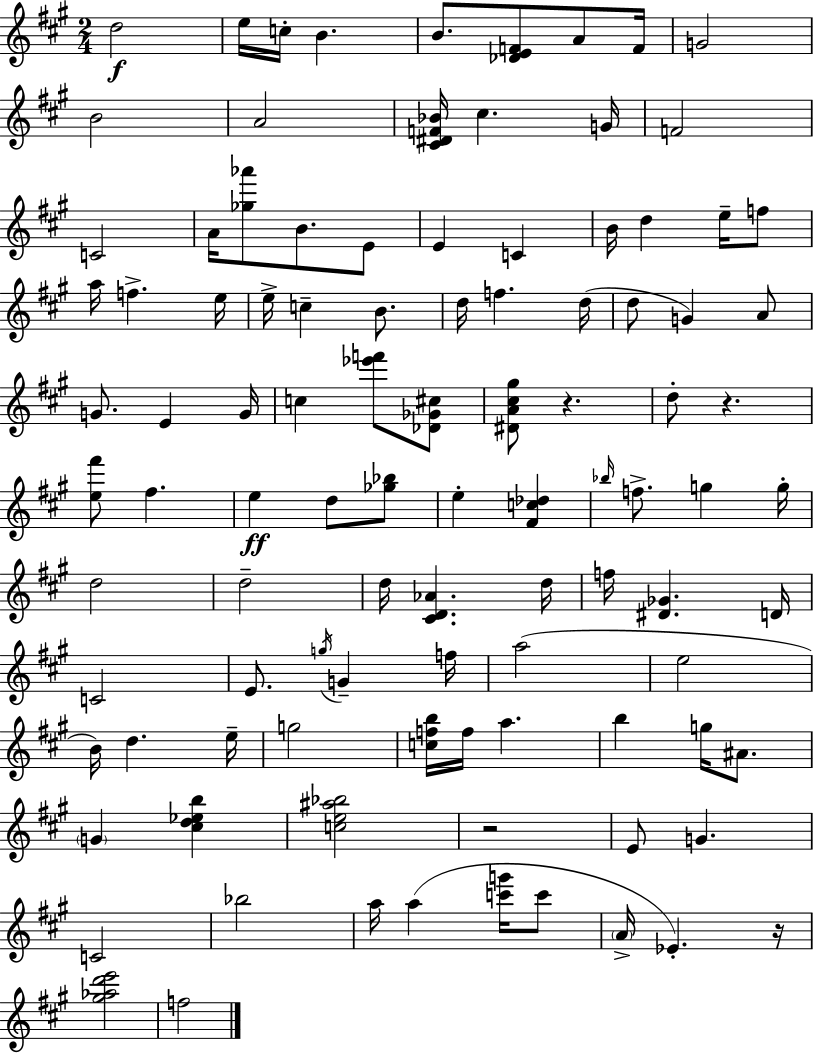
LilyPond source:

{
  \clef treble
  \numericTimeSignature
  \time 2/4
  \key a \major
  d''2\f | e''16 c''16-. b'4. | b'8. <des' e' f'>8 a'8 f'16 | g'2 | \break b'2 | a'2 | <cis' dis' f' bes'>16 cis''4. g'16 | f'2 | \break c'2 | a'16 <ges'' aes'''>8 b'8. e'8 | e'4 c'4 | b'16 d''4 e''16-- f''8 | \break a''16 f''4.-> e''16 | e''16-> c''4-- b'8. | d''16 f''4. d''16( | d''8 g'4) a'8 | \break g'8. e'4 g'16 | c''4 <ees''' f'''>8 <des' ges' cis''>8 | <dis' a' cis'' gis''>8 r4. | d''8-. r4. | \break <e'' fis'''>8 fis''4. | e''4\ff d''8 <ges'' bes''>8 | e''4-. <fis' c'' des''>4 | \grace { bes''16 } f''8.-> g''4 g''16-. | \break d''2 | d''2-- | d''16 <cis' d' aes'>4. d''16 | f''16 <dis' ges'>4. d'16 | \break c'2 | e'8. \acciaccatura { g''16 } g'4-- f''16 | a''2( | e''2 | \break b'16) d''4. e''16-- | g''2 | <c'' f'' b''>16 f''16 a''4. | b''4 g''16 ais'8. | \break \parenthesize g'4 <cis'' d'' ees'' b''>4 | <c'' e'' ais'' bes''>2 | r2 | e'8 g'4. | \break c'2 | bes''2 | a''16 a''4( <c''' g'''>16 c'''8 | \parenthesize a'16-> ees'4.-.) r16 | \break <gis'' aes'' d''' e'''>2 | f''2 | \bar "|."
}